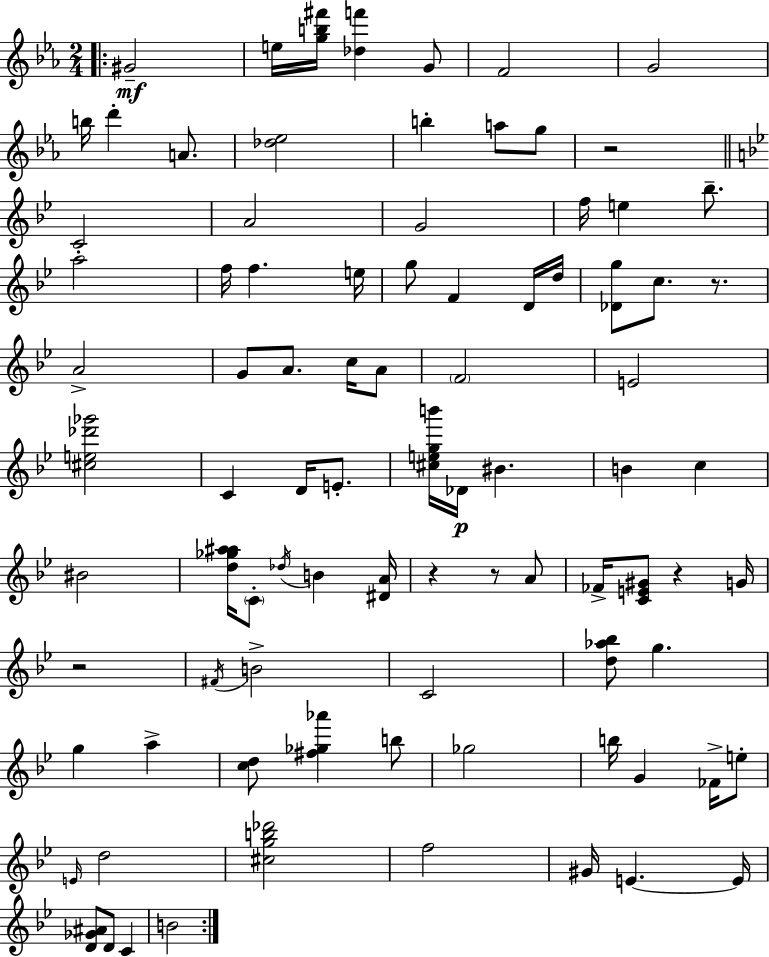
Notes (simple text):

G#4/h E5/s [G5,B5,F#6]/s [Db5,F6]/q G4/e F4/h G4/h B5/s D6/q A4/e. [Db5,Eb5]/h B5/q A5/e G5/e R/h C4/h A4/h G4/h F5/s E5/q Bb5/e. A5/h F5/s F5/q. E5/s G5/e F4/q D4/s D5/s [Db4,G5]/e C5/e. R/e. A4/h G4/e A4/e. C5/s A4/e F4/h E4/h [C#5,E5,Db6,Gb6]/h C4/q D4/s E4/e. [C#5,E5,G5,B6]/s Db4/s B#4/q. B4/q C5/q B#4/h [D5,Gb5,A5,A#5]/s C4/e {Db5/s} B4/q [D#4,A4]/s R/q R/e A4/e Fb4/s [C4,E4,G#4]/e R/q G4/s R/h {F#4/s} B4/h C4/h [D5,Ab5,Bb5]/e G5/q. G5/q A5/q [C5,D5]/e [F#5,Gb5,Ab6]/q B5/e Gb5/h B5/s G4/q Fb4/s E5/e {E4/s} D5/h [C#5,G5,B5,Db6]/h F5/h G#4/s E4/q. E4/s [D4,Gb4,A#4]/e D4/e C4/q B4/h